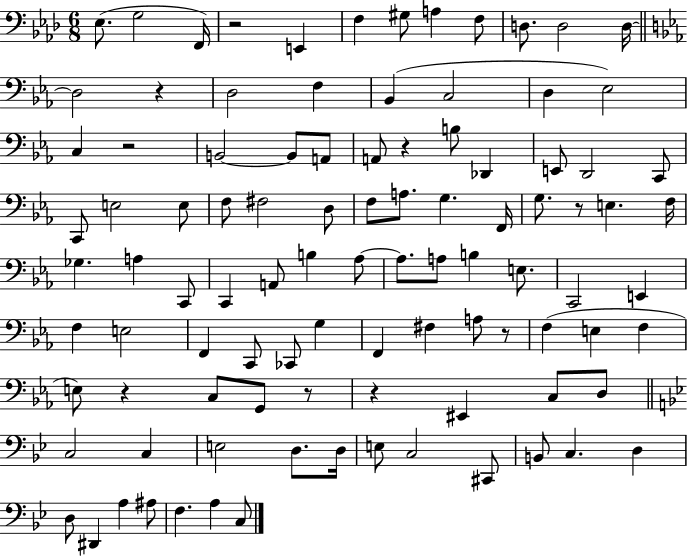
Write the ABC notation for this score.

X:1
T:
M:6/8
L:1/8
K:Ab clef=bass
(E,3/2 G,4 F,,/2) | z4 =E,,2 | F,2 ^G, =A,2 F, | =D,3/2 =D,4 =D,/2- ||
K:Eb clef=bass
D,4 z2 | D,4 F,2 | (B,,2 C,4 | D,2 E,4) |
C,2 z4 | =B,,4- =B,, =A,, | =A,, z2 =B, _D,,2 | =E,, D,,4 C,, |
C,, =E,4 =E, | F, ^F,4 D, | F, =A,3/2 G,3 F,,/2 | G,3/2 z =E,3 F,/2 |
_G,3 =A,2 C,, | C,,2 =A,, =B,2 _A,- | A,3/2 =A, =B,2 =E,3/2 | C,,4 =E,,2 |
F,2 =E,4 | F,,2 C,, _C,, G,2 | F,,2 ^F,2 =A, z | (F,2 =E,2 F,2 |
=E,) z2 C, G,, z | z2 ^E,,2 C, D, ||
K:Bb clef=bass
C,4 C,2 | =E,4 D,3/2 D,/2 | =E, C,4 ^C,, | =B,, C,3 D,2 |
D, ^D,,2 A,2 ^A, | F,3 A,2 C, |]